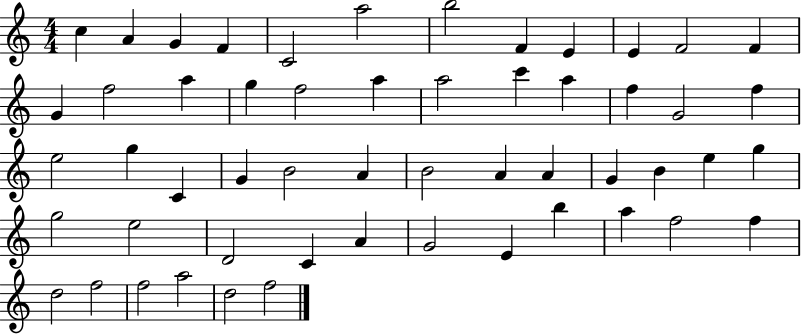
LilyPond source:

{
  \clef treble
  \numericTimeSignature
  \time 4/4
  \key c \major
  c''4 a'4 g'4 f'4 | c'2 a''2 | b''2 f'4 e'4 | e'4 f'2 f'4 | \break g'4 f''2 a''4 | g''4 f''2 a''4 | a''2 c'''4 a''4 | f''4 g'2 f''4 | \break e''2 g''4 c'4 | g'4 b'2 a'4 | b'2 a'4 a'4 | g'4 b'4 e''4 g''4 | \break g''2 e''2 | d'2 c'4 a'4 | g'2 e'4 b''4 | a''4 f''2 f''4 | \break d''2 f''2 | f''2 a''2 | d''2 f''2 | \bar "|."
}